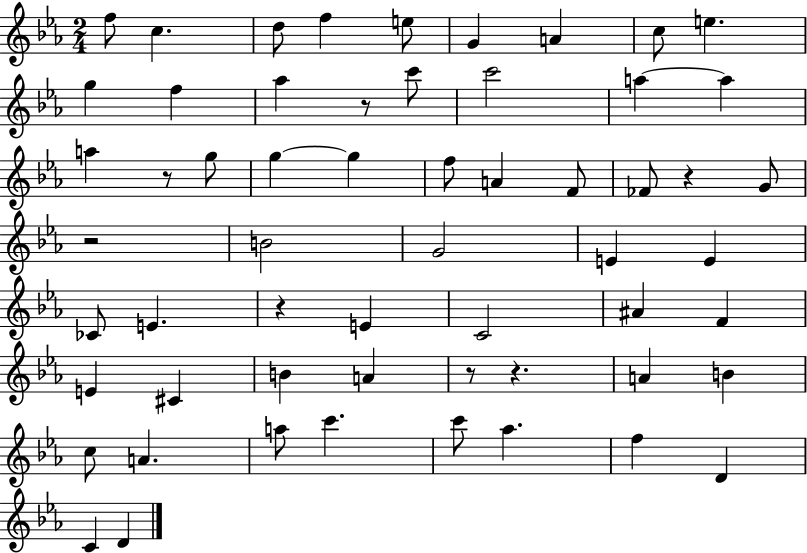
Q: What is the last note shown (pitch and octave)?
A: D4